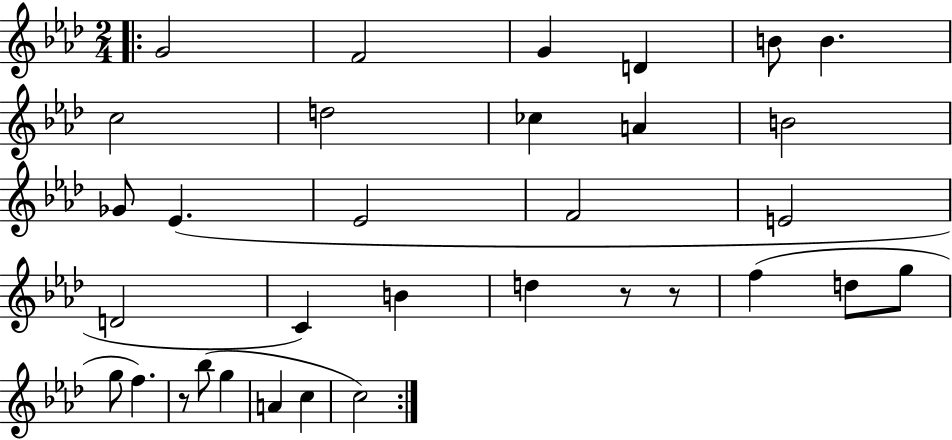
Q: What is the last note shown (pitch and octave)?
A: C5